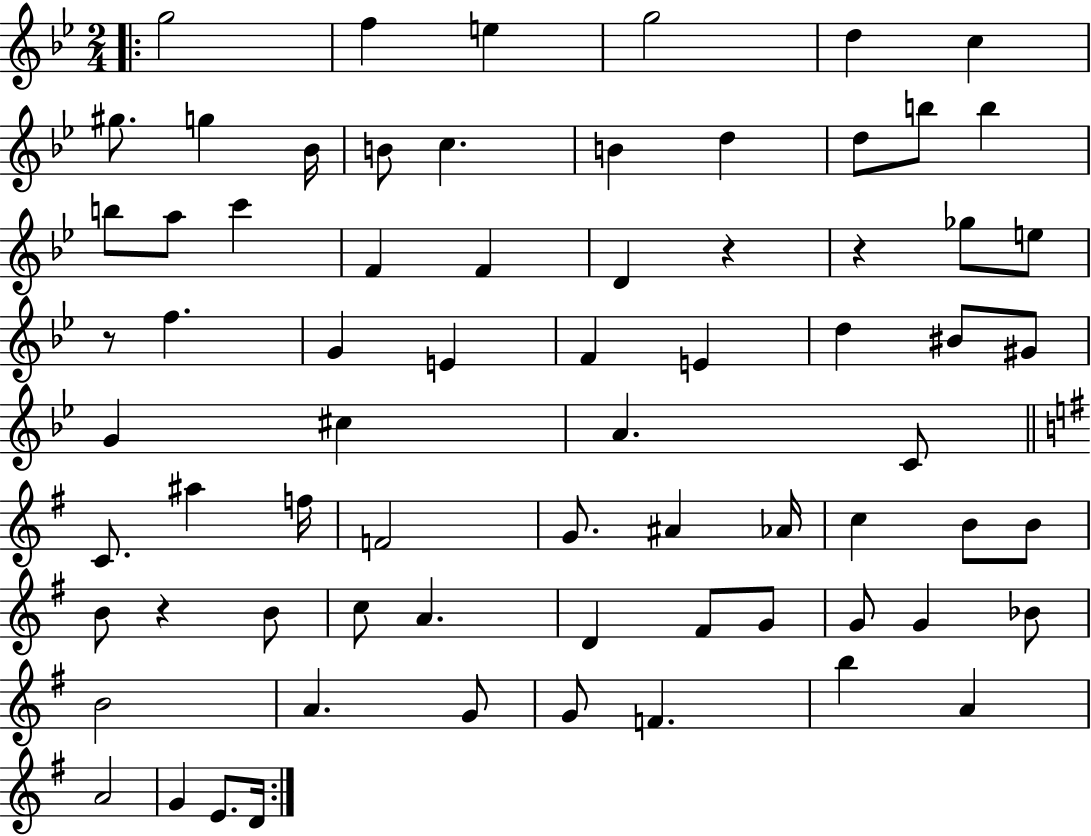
{
  \clef treble
  \numericTimeSignature
  \time 2/4
  \key bes \major
  \repeat volta 2 { \bar ".|:" g''2 | f''4 e''4 | g''2 | d''4 c''4 | \break gis''8. g''4 bes'16 | b'8 c''4. | b'4 d''4 | d''8 b''8 b''4 | \break b''8 a''8 c'''4 | f'4 f'4 | d'4 r4 | r4 ges''8 e''8 | \break r8 f''4. | g'4 e'4 | f'4 e'4 | d''4 bis'8 gis'8 | \break g'4 cis''4 | a'4. c'8 | \bar "||" \break \key e \minor c'8. ais''4 f''16 | f'2 | g'8. ais'4 aes'16 | c''4 b'8 b'8 | \break b'8 r4 b'8 | c''8 a'4. | d'4 fis'8 g'8 | g'8 g'4 bes'8 | \break b'2 | a'4. g'8 | g'8 f'4. | b''4 a'4 | \break a'2 | g'4 e'8. d'16 | }
}